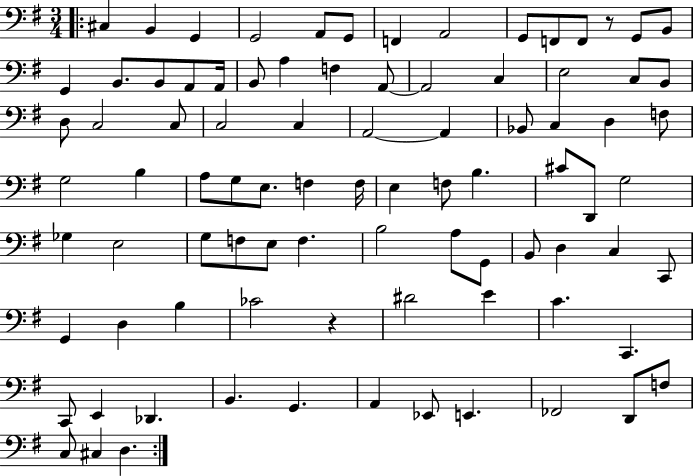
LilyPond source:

{
  \clef bass
  \numericTimeSignature
  \time 3/4
  \key g \major
  \repeat volta 2 { \bar ".|:" cis4 b,4 g,4 | g,2 a,8 g,8 | f,4 a,2 | g,8 f,8 f,8 r8 g,8 b,8 | \break g,4 b,8. b,8 a,8 a,16 | b,8 a4 f4 a,8~ | a,2 c4 | e2 c8 b,8 | \break d8 c2 c8 | c2 c4 | a,2~ a,4 | bes,8 c4 d4 f8 | \break g2 b4 | a8 g8 e8. f4 f16 | e4 f8 b4. | cis'8 d,8 g2 | \break ges4 e2 | g8 f8 e8 f4. | b2 a8 g,8 | b,8 d4 c4 c,8 | \break g,4 d4 b4 | ces'2 r4 | dis'2 e'4 | c'4. c,4. | \break c,8 e,4 des,4. | b,4. g,4. | a,4 ees,8 e,4. | fes,2 d,8 f8 | \break c8 cis4 d4. | }
}